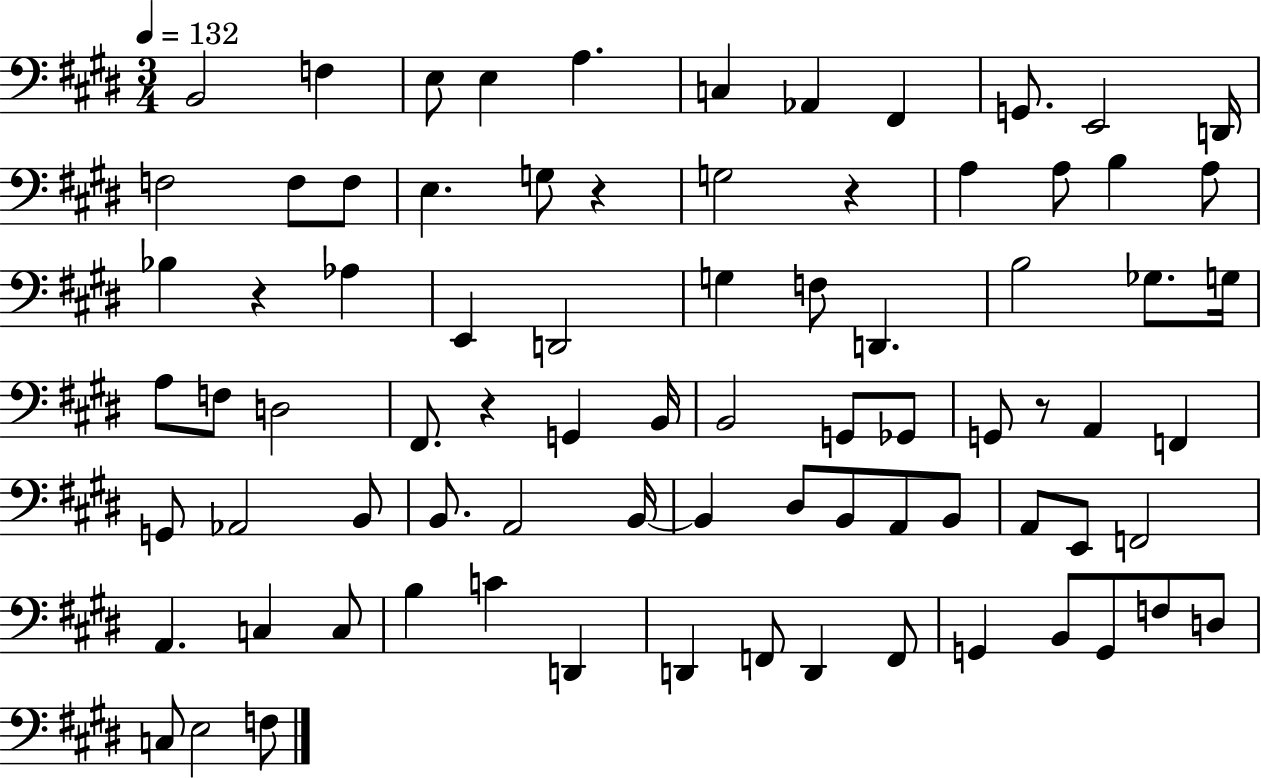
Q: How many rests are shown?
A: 5